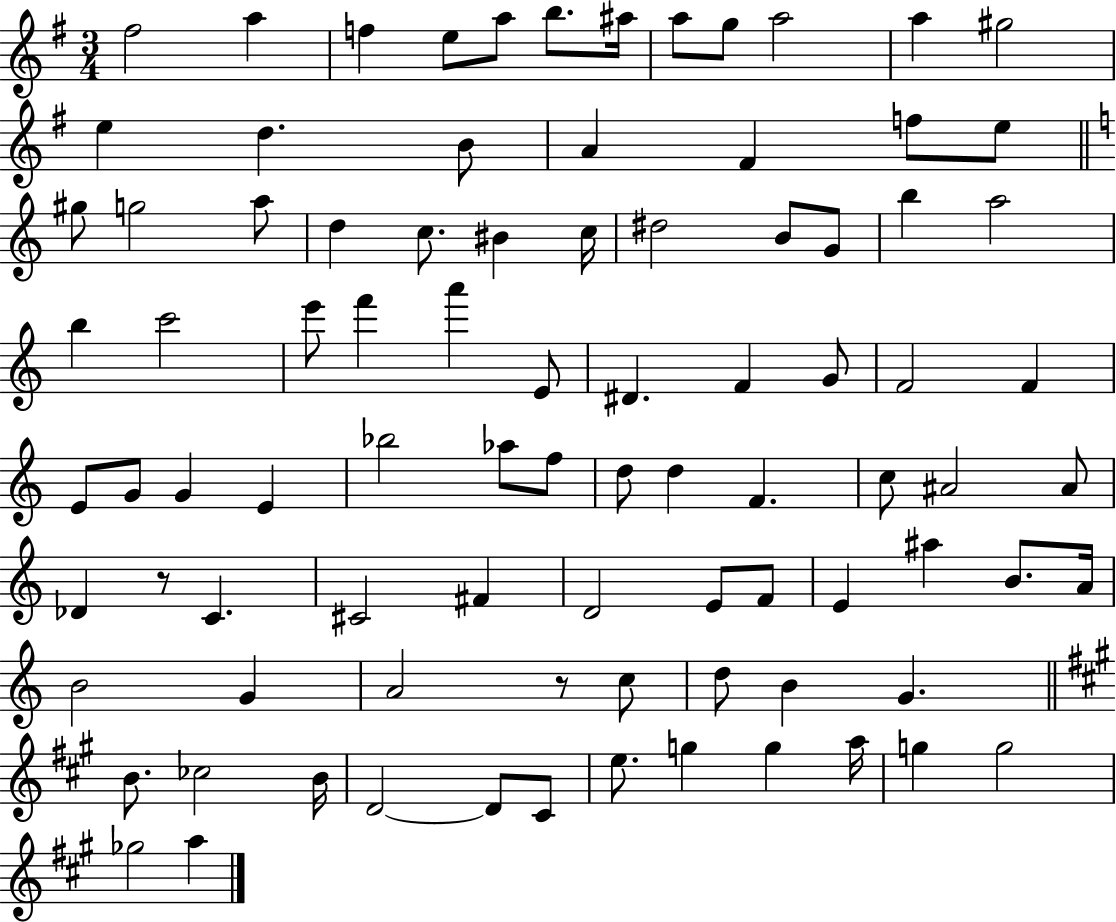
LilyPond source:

{
  \clef treble
  \numericTimeSignature
  \time 3/4
  \key g \major
  fis''2 a''4 | f''4 e''8 a''8 b''8. ais''16 | a''8 g''8 a''2 | a''4 gis''2 | \break e''4 d''4. b'8 | a'4 fis'4 f''8 e''8 | \bar "||" \break \key a \minor gis''8 g''2 a''8 | d''4 c''8. bis'4 c''16 | dis''2 b'8 g'8 | b''4 a''2 | \break b''4 c'''2 | e'''8 f'''4 a'''4 e'8 | dis'4. f'4 g'8 | f'2 f'4 | \break e'8 g'8 g'4 e'4 | bes''2 aes''8 f''8 | d''8 d''4 f'4. | c''8 ais'2 ais'8 | \break des'4 r8 c'4. | cis'2 fis'4 | d'2 e'8 f'8 | e'4 ais''4 b'8. a'16 | \break b'2 g'4 | a'2 r8 c''8 | d''8 b'4 g'4. | \bar "||" \break \key a \major b'8. ces''2 b'16 | d'2~ d'8 cis'8 | e''8. g''4 g''4 a''16 | g''4 g''2 | \break ges''2 a''4 | \bar "|."
}